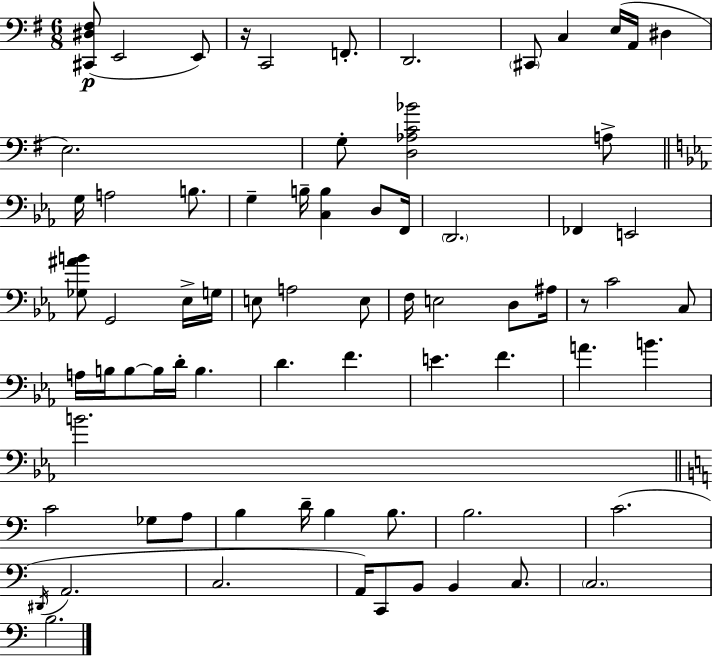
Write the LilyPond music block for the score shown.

{
  \clef bass
  \numericTimeSignature
  \time 6/8
  \key e \minor
  <cis, dis fis>8(\p e,2 e,8) | r16 c,2 f,8.-. | d,2. | \parenthesize cis,8 c4 e16( a,16 dis4 | \break e2.) | g8-. <d aes c' bes'>2 a8-> | \bar "||" \break \key ees \major g16 a2 b8. | g4-- b16-- <c b>4 d8 f,16 | \parenthesize d,2. | fes,4 e,2 | \break <ges ais' b'>8 g,2 ees16-> g16 | e8 a2 e8 | f16 e2 d8 ais16 | r8 c'2 c8 | \break a16 b16 b8~ b16 d'16-. b4. | d'4. f'4. | e'4. f'4. | a'4. b'4. | \break b'2. | \bar "||" \break \key a \minor c'2 ges8 a8 | b4 d'16-- b4 b8. | b2. | c'2.( | \break \acciaccatura { dis,16 } a,2. | c2. | a,16) c,8 b,8 b,4 c8. | \parenthesize c2. | \break b2. | \bar "|."
}